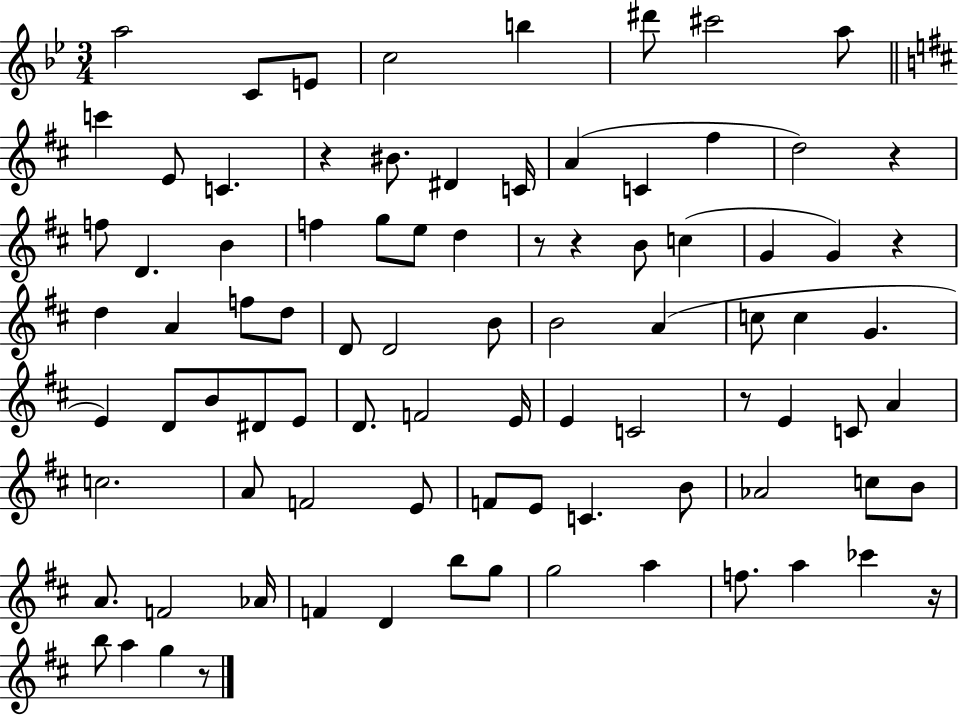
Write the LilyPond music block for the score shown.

{
  \clef treble
  \numericTimeSignature
  \time 3/4
  \key bes \major
  a''2 c'8 e'8 | c''2 b''4 | dis'''8 cis'''2 a''8 | \bar "||" \break \key b \minor c'''4 e'8 c'4. | r4 bis'8. dis'4 c'16 | a'4( c'4 fis''4 | d''2) r4 | \break f''8 d'4. b'4 | f''4 g''8 e''8 d''4 | r8 r4 b'8 c''4( | g'4 g'4) r4 | \break d''4 a'4 f''8 d''8 | d'8 d'2 b'8 | b'2 a'4( | c''8 c''4 g'4. | \break e'4) d'8 b'8 dis'8 e'8 | d'8. f'2 e'16 | e'4 c'2 | r8 e'4 c'8 a'4 | \break c''2. | a'8 f'2 e'8 | f'8 e'8 c'4. b'8 | aes'2 c''8 b'8 | \break a'8. f'2 aes'16 | f'4 d'4 b''8 g''8 | g''2 a''4 | f''8. a''4 ces'''4 r16 | \break b''8 a''4 g''4 r8 | \bar "|."
}